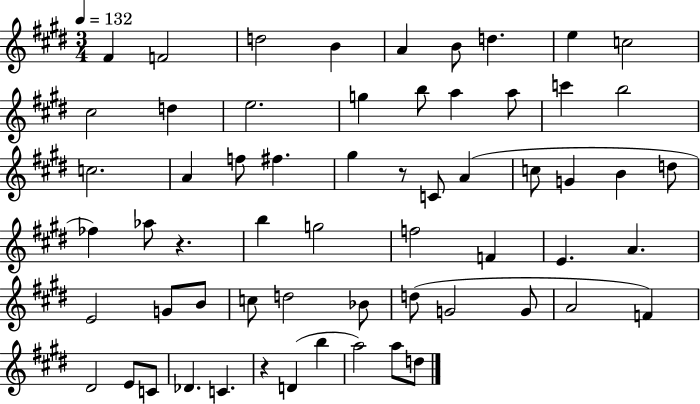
{
  \clef treble
  \numericTimeSignature
  \time 3/4
  \key e \major
  \tempo 4 = 132
  fis'4 f'2 | d''2 b'4 | a'4 b'8 d''4. | e''4 c''2 | \break cis''2 d''4 | e''2. | g''4 b''8 a''4 a''8 | c'''4 b''2 | \break c''2. | a'4 f''8 fis''4. | gis''4 r8 c'8 a'4( | c''8 g'4 b'4 d''8 | \break fes''4) aes''8 r4. | b''4 g''2 | f''2 f'4 | e'4. a'4. | \break e'2 g'8 b'8 | c''8 d''2 bes'8 | d''8( g'2 g'8 | a'2 f'4) | \break dis'2 e'8 c'8 | des'4. c'4. | r4 d'4( b''4 | a''2) a''8 d''8 | \break \bar "|."
}